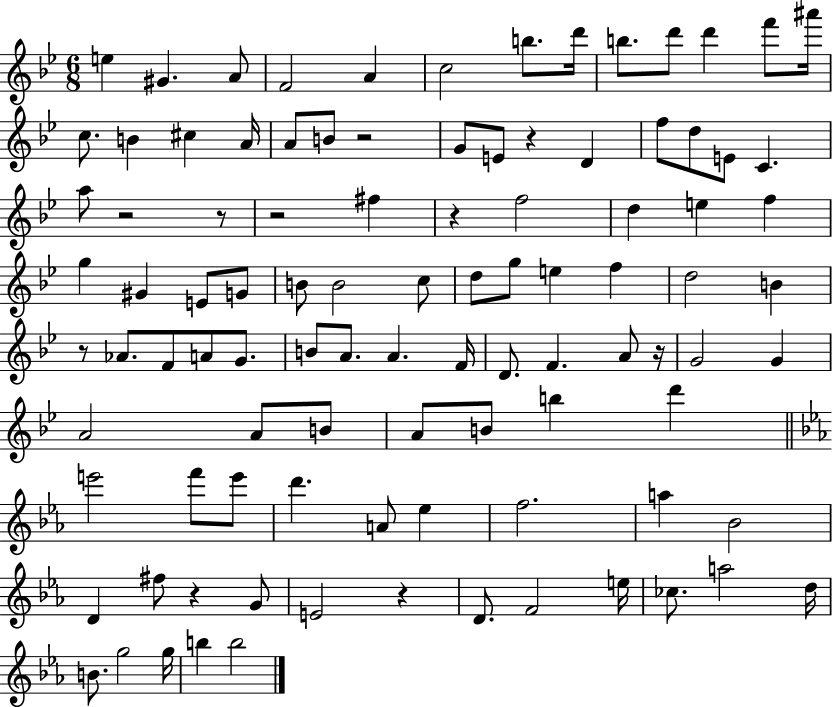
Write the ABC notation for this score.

X:1
T:
M:6/8
L:1/8
K:Bb
=e2 ^G3 A | F4 A2 | c4 =b3/2 d'/2 | =b3/2 d' d'2 f' ^a'/2 |
c3/2 =B2 ^c2 A/2 | A =B z4 | G =E z2 D2 | f d =E C3 |
a z4 z | z4 ^f2 | z2 f4 | d2 =e2 f2 |
g2 ^G2 =E =G | =B =B4 c | d g =e2 f2 | d4 =B2 |
z _A3/2 F =A G3/2 | =B A3/2 A3 F/2 | D3/2 F3 A z/2 | G4 G2 |
A4 A =B | A =B =b2 d'2 ||
K:Cm
=e'4 f' =e' | d'3 =A e2 | f6 | =a2 B4 |
D2 ^f z2 G | =E4 z2 | D3/2 F4 =e/2 | _c3/2 =a4 d/2 |
=B3/2 g4 g/2 | =b2 =b4 |]